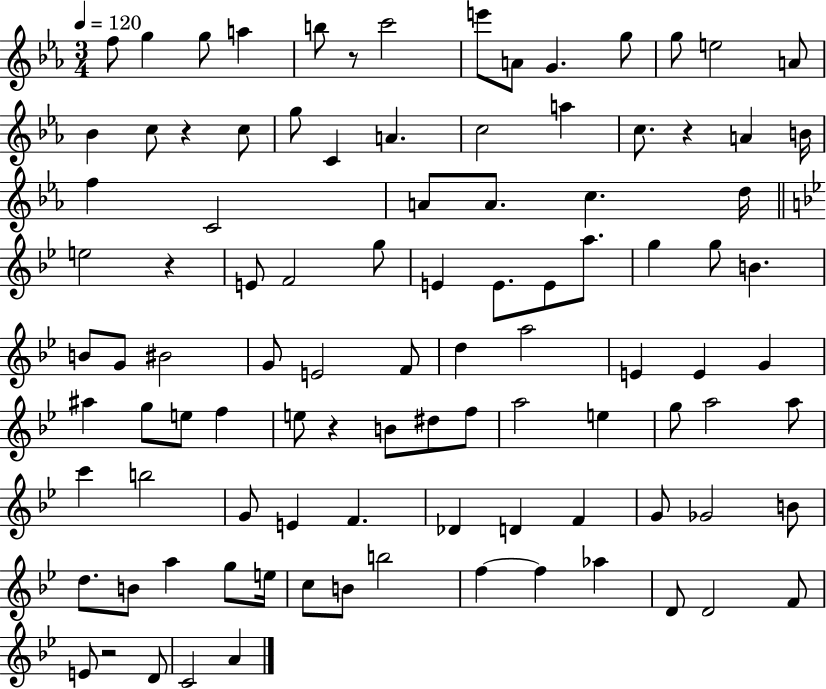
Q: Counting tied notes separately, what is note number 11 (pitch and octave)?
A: G5